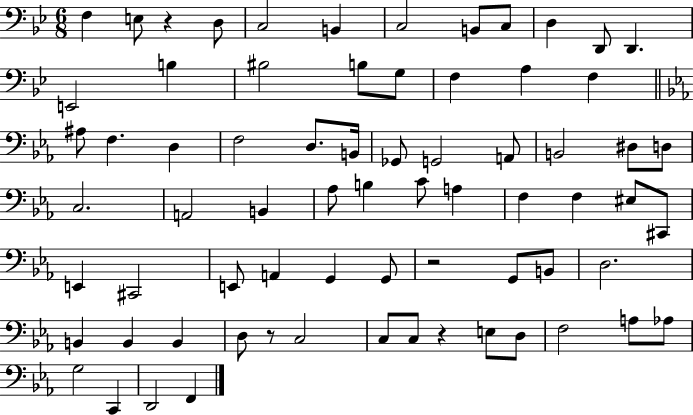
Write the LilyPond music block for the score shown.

{
  \clef bass
  \numericTimeSignature
  \time 6/8
  \key bes \major
  f4 e8 r4 d8 | c2 b,4 | c2 b,8 c8 | d4 d,8 d,4. | \break e,2 b4 | bis2 b8 g8 | f4 a4 f4 | \bar "||" \break \key ees \major ais8 f4. d4 | f2 d8. b,16 | ges,8 g,2 a,8 | b,2 dis8 d8 | \break c2. | a,2 b,4 | aes8 b4 c'8 a4 | f4 f4 eis8 cis,8 | \break e,4 cis,2 | e,8 a,4 g,4 g,8 | r2 g,8 b,8 | d2. | \break b,4 b,4 b,4 | d8 r8 c2 | c8 c8 r4 e8 d8 | f2 a8 aes8 | \break g2 c,4 | d,2 f,4 | \bar "|."
}